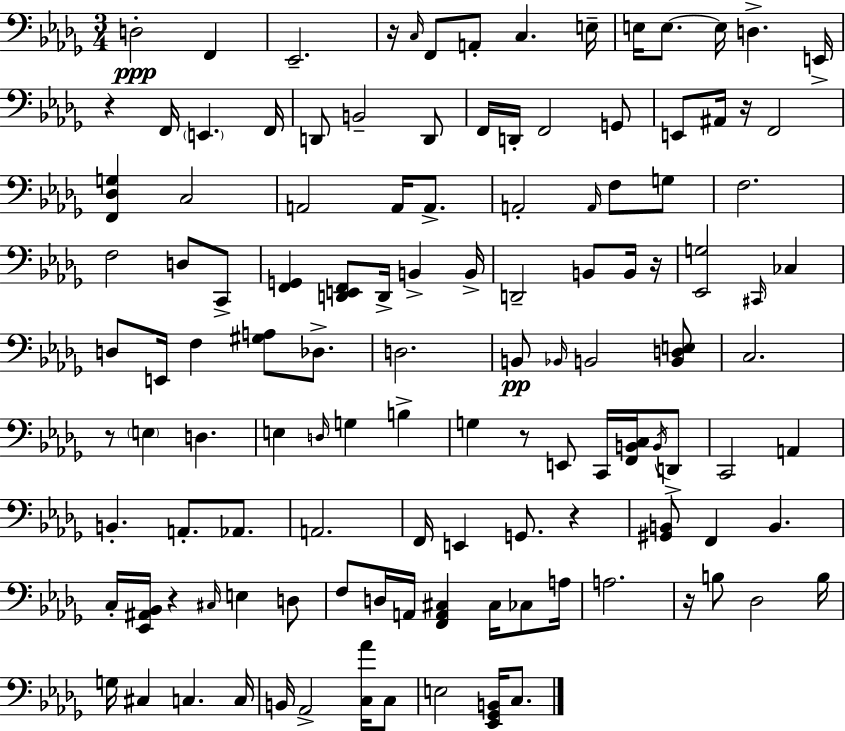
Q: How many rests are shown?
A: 9